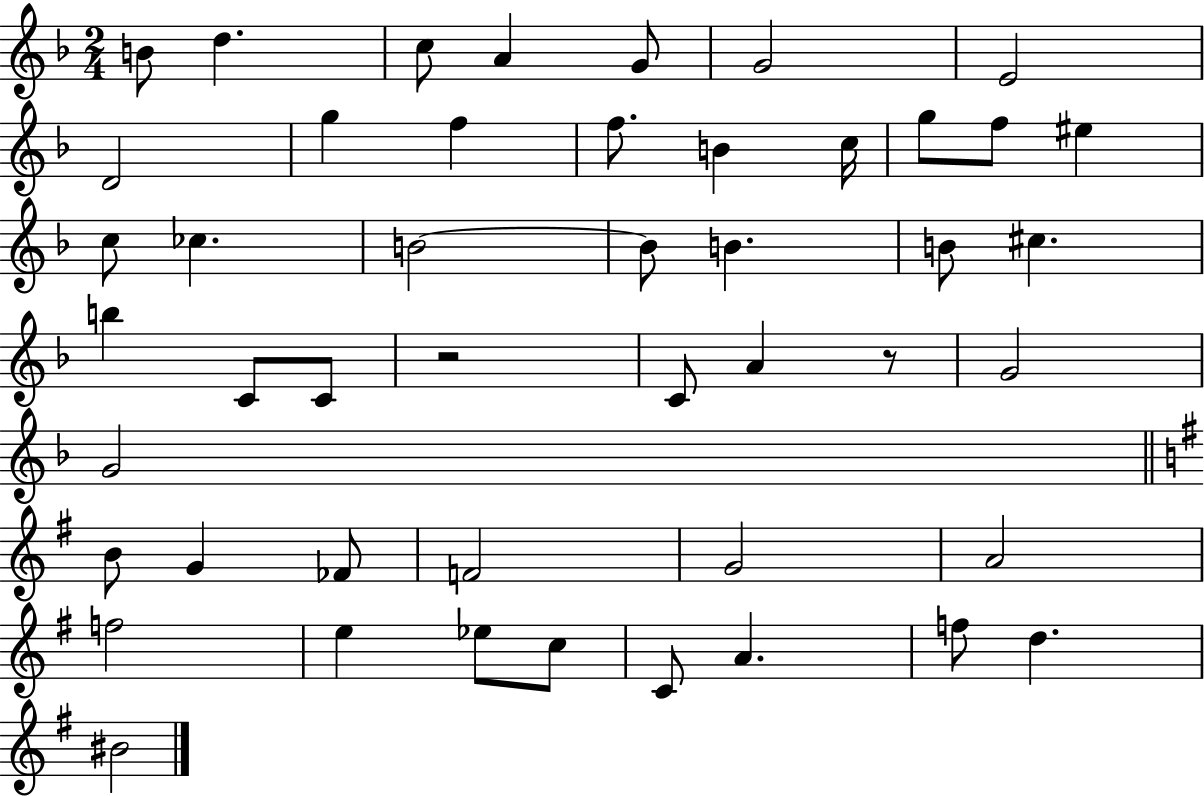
B4/e D5/q. C5/e A4/q G4/e G4/h E4/h D4/h G5/q F5/q F5/e. B4/q C5/s G5/e F5/e E#5/q C5/e Cb5/q. B4/h B4/e B4/q. B4/e C#5/q. B5/q C4/e C4/e R/h C4/e A4/q R/e G4/h G4/h B4/e G4/q Fb4/e F4/h G4/h A4/h F5/h E5/q Eb5/e C5/e C4/e A4/q. F5/e D5/q. B#4/h